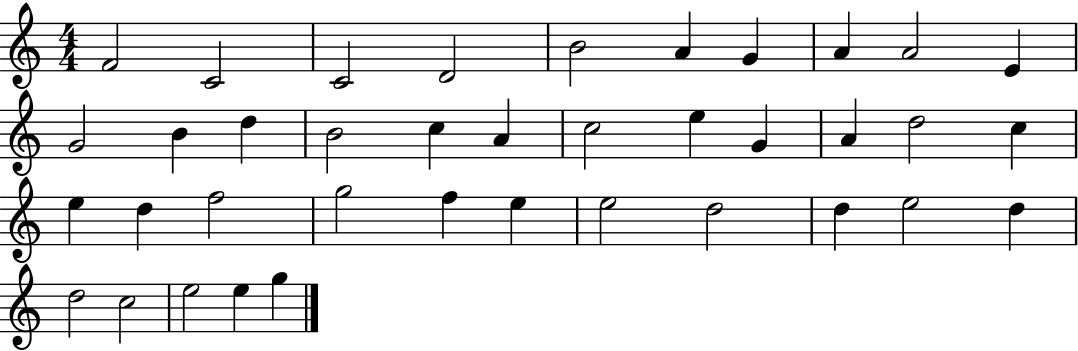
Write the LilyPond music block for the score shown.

{
  \clef treble
  \numericTimeSignature
  \time 4/4
  \key c \major
  f'2 c'2 | c'2 d'2 | b'2 a'4 g'4 | a'4 a'2 e'4 | \break g'2 b'4 d''4 | b'2 c''4 a'4 | c''2 e''4 g'4 | a'4 d''2 c''4 | \break e''4 d''4 f''2 | g''2 f''4 e''4 | e''2 d''2 | d''4 e''2 d''4 | \break d''2 c''2 | e''2 e''4 g''4 | \bar "|."
}